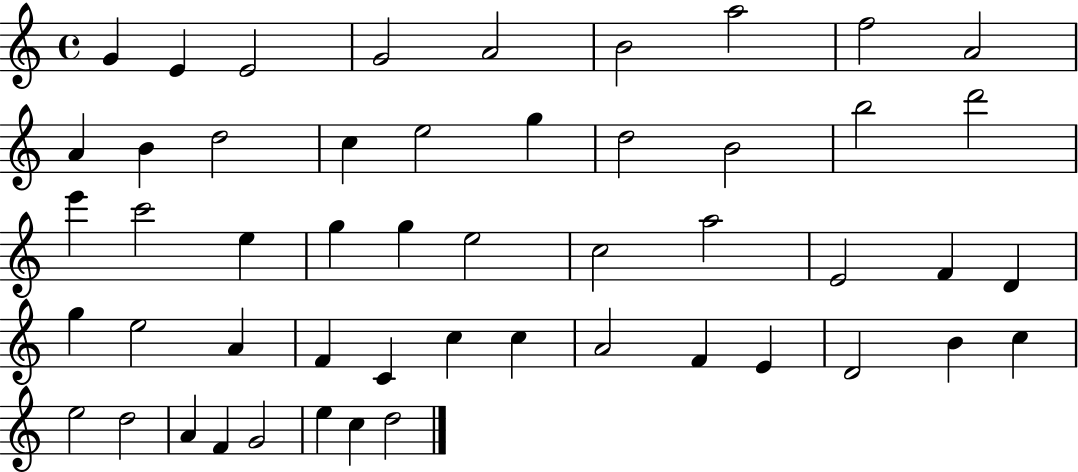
G4/q E4/q E4/h G4/h A4/h B4/h A5/h F5/h A4/h A4/q B4/q D5/h C5/q E5/h G5/q D5/h B4/h B5/h D6/h E6/q C6/h E5/q G5/q G5/q E5/h C5/h A5/h E4/h F4/q D4/q G5/q E5/h A4/q F4/q C4/q C5/q C5/q A4/h F4/q E4/q D4/h B4/q C5/q E5/h D5/h A4/q F4/q G4/h E5/q C5/q D5/h